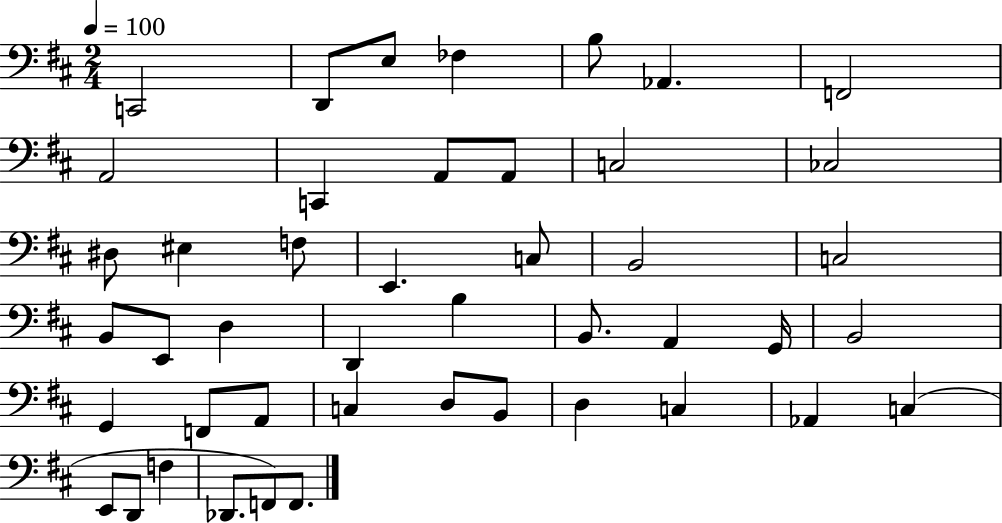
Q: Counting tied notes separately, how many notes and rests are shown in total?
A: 45